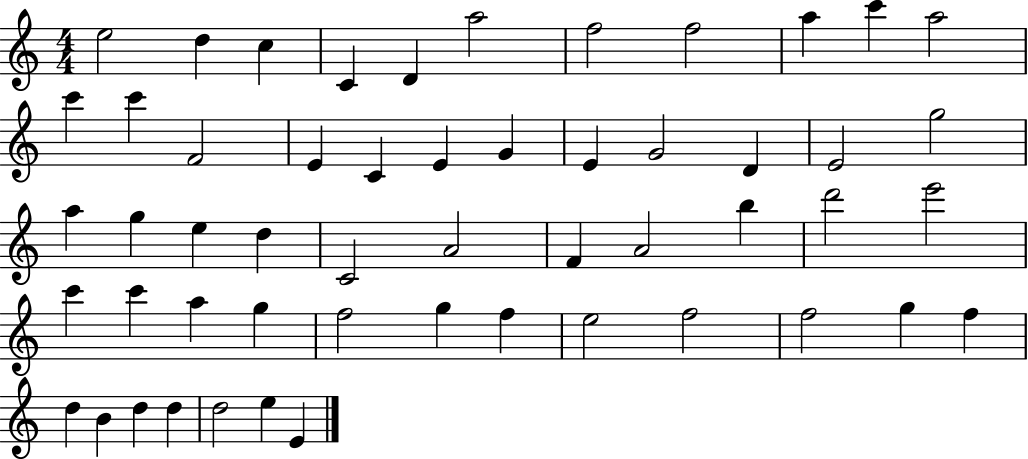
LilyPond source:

{
  \clef treble
  \numericTimeSignature
  \time 4/4
  \key c \major
  e''2 d''4 c''4 | c'4 d'4 a''2 | f''2 f''2 | a''4 c'''4 a''2 | \break c'''4 c'''4 f'2 | e'4 c'4 e'4 g'4 | e'4 g'2 d'4 | e'2 g''2 | \break a''4 g''4 e''4 d''4 | c'2 a'2 | f'4 a'2 b''4 | d'''2 e'''2 | \break c'''4 c'''4 a''4 g''4 | f''2 g''4 f''4 | e''2 f''2 | f''2 g''4 f''4 | \break d''4 b'4 d''4 d''4 | d''2 e''4 e'4 | \bar "|."
}